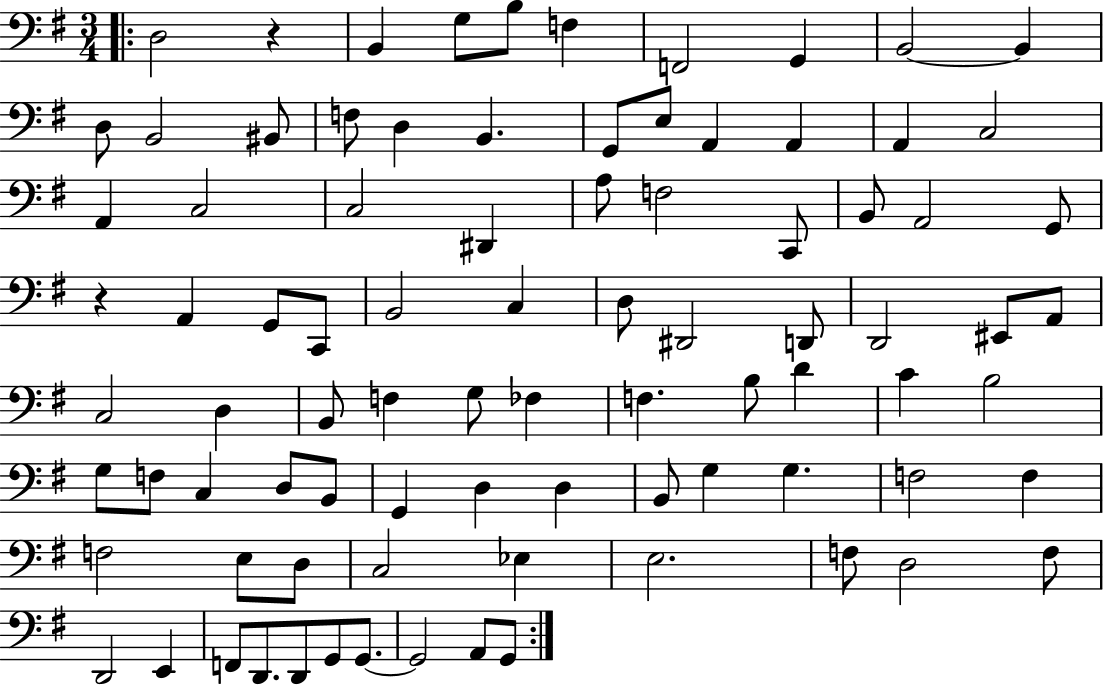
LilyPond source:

{
  \clef bass
  \numericTimeSignature
  \time 3/4
  \key g \major
  \repeat volta 2 { \bar ".|:" d2 r4 | b,4 g8 b8 f4 | f,2 g,4 | b,2~ b,4 | \break d8 b,2 bis,8 | f8 d4 b,4. | g,8 e8 a,4 a,4 | a,4 c2 | \break a,4 c2 | c2 dis,4 | a8 f2 c,8 | b,8 a,2 g,8 | \break r4 a,4 g,8 c,8 | b,2 c4 | d8 dis,2 d,8 | d,2 eis,8 a,8 | \break c2 d4 | b,8 f4 g8 fes4 | f4. b8 d'4 | c'4 b2 | \break g8 f8 c4 d8 b,8 | g,4 d4 d4 | b,8 g4 g4. | f2 f4 | \break f2 e8 d8 | c2 ees4 | e2. | f8 d2 f8 | \break d,2 e,4 | f,8 d,8. d,8 g,8 g,8.~ | g,2 a,8 g,8 | }
}